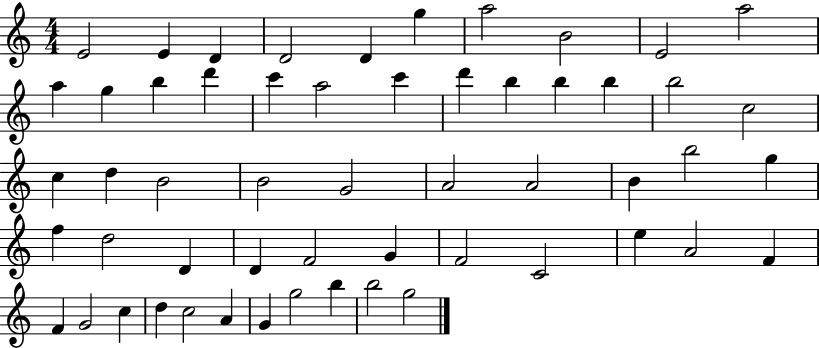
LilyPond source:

{
  \clef treble
  \numericTimeSignature
  \time 4/4
  \key c \major
  e'2 e'4 d'4 | d'2 d'4 g''4 | a''2 b'2 | e'2 a''2 | \break a''4 g''4 b''4 d'''4 | c'''4 a''2 c'''4 | d'''4 b''4 b''4 b''4 | b''2 c''2 | \break c''4 d''4 b'2 | b'2 g'2 | a'2 a'2 | b'4 b''2 g''4 | \break f''4 d''2 d'4 | d'4 f'2 g'4 | f'2 c'2 | e''4 a'2 f'4 | \break f'4 g'2 c''4 | d''4 c''2 a'4 | g'4 g''2 b''4 | b''2 g''2 | \break \bar "|."
}